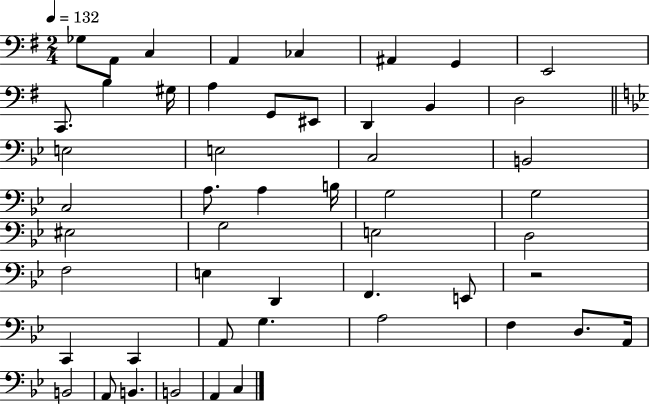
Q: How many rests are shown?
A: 1